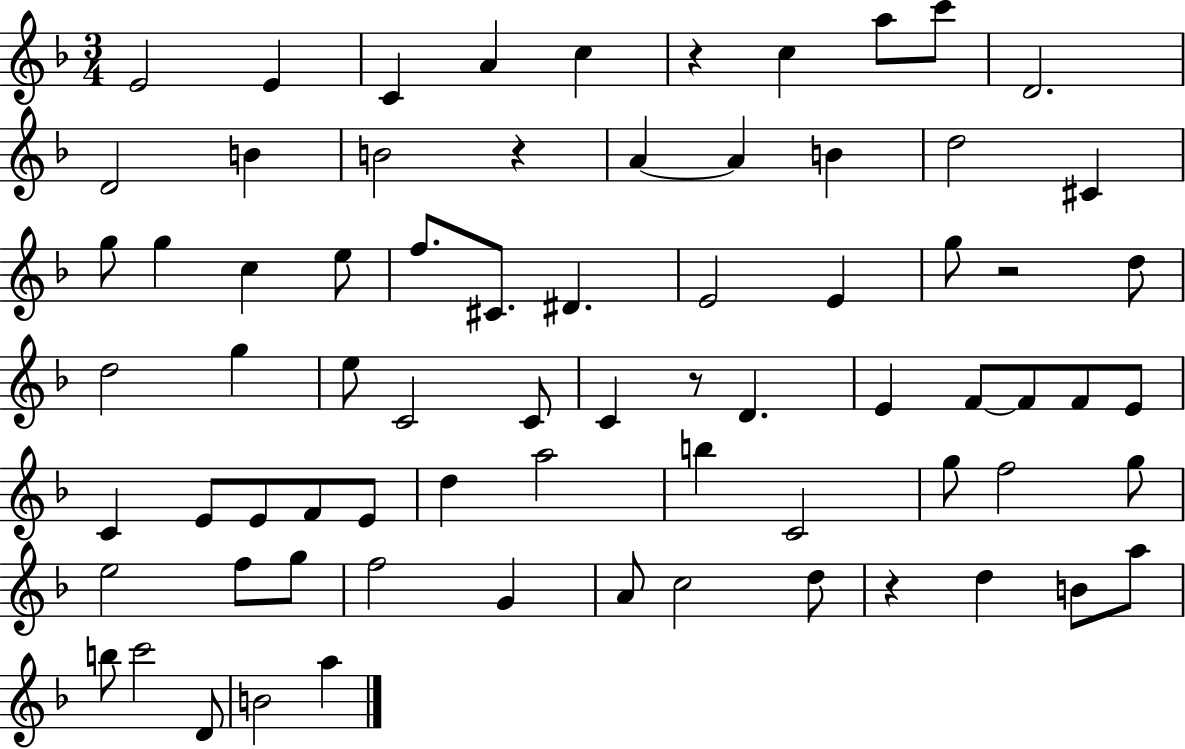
X:1
T:
M:3/4
L:1/8
K:F
E4 E2 | C2 A2 c2 | z2 c2 a c' | D6 |
D4 =B2 | =B4 z2 | A2- A2 =B2 | d4 ^C2 |
g g2 c2 e | f3/2 ^C3/2 ^D3 | E4 E2 | g z4 d |
d4 g2 | e C4 C | C2 z D3 | E2 F- F F E |
C2 E E F E | d2 a4 | =b2 C4 | g f4 g |
e4 f g | f4 G2 | A c4 d | z2 d2 =B a |
=b c'4 D | =B4 a2 |]